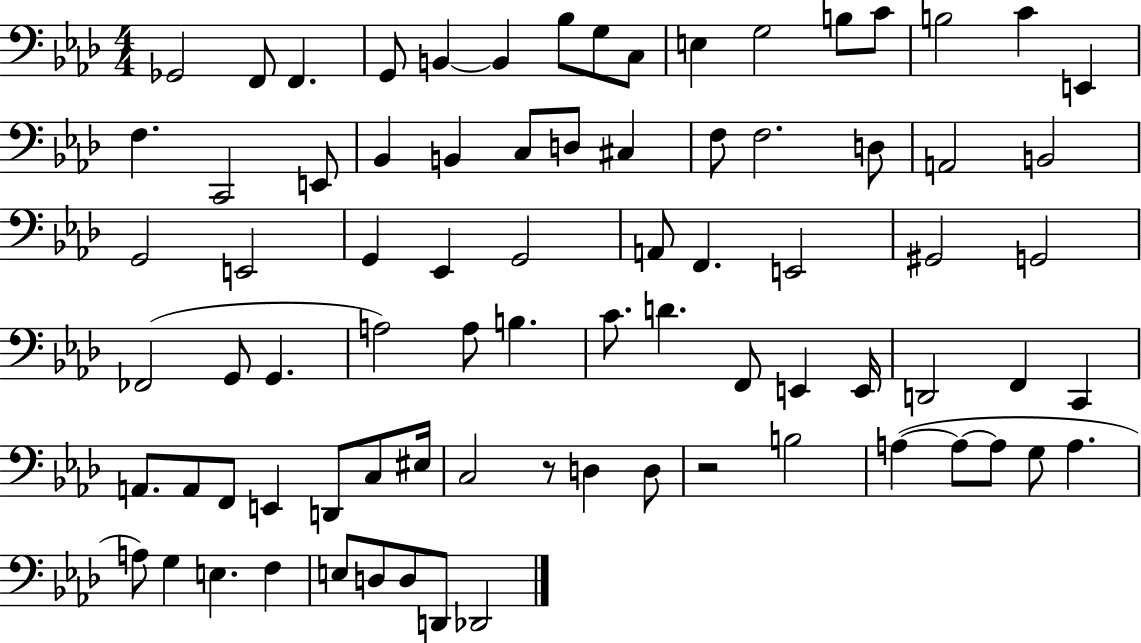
Gb2/h F2/e F2/q. G2/e B2/q B2/q Bb3/e G3/e C3/e E3/q G3/h B3/e C4/e B3/h C4/q E2/q F3/q. C2/h E2/e Bb2/q B2/q C3/e D3/e C#3/q F3/e F3/h. D3/e A2/h B2/h G2/h E2/h G2/q Eb2/q G2/h A2/e F2/q. E2/h G#2/h G2/h Fb2/h G2/e G2/q. A3/h A3/e B3/q. C4/e. D4/q. F2/e E2/q E2/s D2/h F2/q C2/q A2/e. A2/e F2/e E2/q D2/e C3/e E#3/s C3/h R/e D3/q D3/e R/h B3/h A3/q A3/e A3/e G3/e A3/q. A3/e G3/q E3/q. F3/q E3/e D3/e D3/e D2/e Db2/h